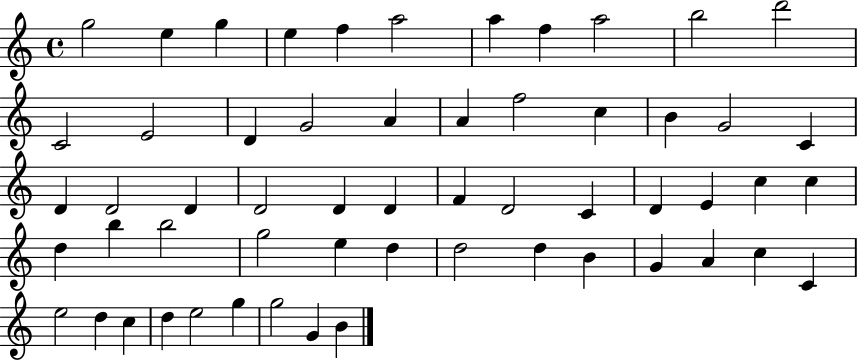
{
  \clef treble
  \time 4/4
  \defaultTimeSignature
  \key c \major
  g''2 e''4 g''4 | e''4 f''4 a''2 | a''4 f''4 a''2 | b''2 d'''2 | \break c'2 e'2 | d'4 g'2 a'4 | a'4 f''2 c''4 | b'4 g'2 c'4 | \break d'4 d'2 d'4 | d'2 d'4 d'4 | f'4 d'2 c'4 | d'4 e'4 c''4 c''4 | \break d''4 b''4 b''2 | g''2 e''4 d''4 | d''2 d''4 b'4 | g'4 a'4 c''4 c'4 | \break e''2 d''4 c''4 | d''4 e''2 g''4 | g''2 g'4 b'4 | \bar "|."
}